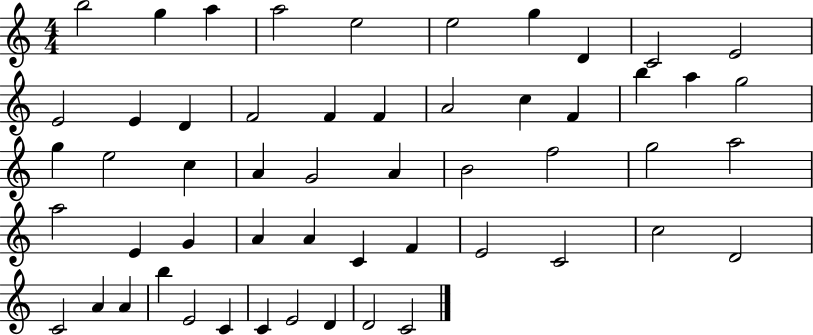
X:1
T:
M:4/4
L:1/8
K:C
b4 g2 a2 | a4 e4 | e4 g2 D2 | C4 E4 |
E4 E2 D2 | F4 F2 F2 | A4 c2 F2 | b2 a2 g4 |
g2 e4 c2 | A2 G4 A2 | B4 f4 | g4 a4 |
a4 E2 G2 | A2 A2 C2 F2 | E4 C4 | c4 D4 |
C4 A2 A2 | b2 E4 C2 | C2 E4 D2 | D4 C4 |]